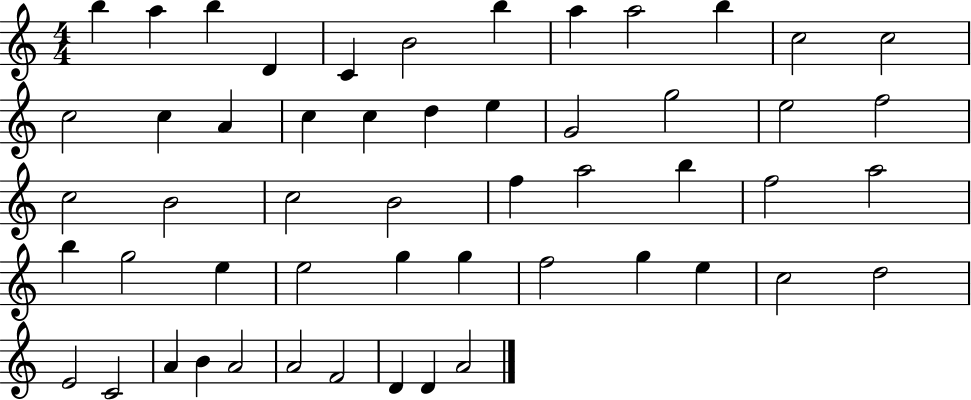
B5/q A5/q B5/q D4/q C4/q B4/h B5/q A5/q A5/h B5/q C5/h C5/h C5/h C5/q A4/q C5/q C5/q D5/q E5/q G4/h G5/h E5/h F5/h C5/h B4/h C5/h B4/h F5/q A5/h B5/q F5/h A5/h B5/q G5/h E5/q E5/h G5/q G5/q F5/h G5/q E5/q C5/h D5/h E4/h C4/h A4/q B4/q A4/h A4/h F4/h D4/q D4/q A4/h